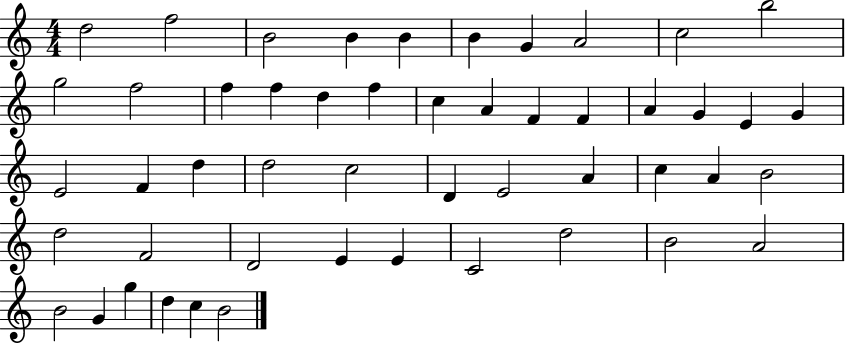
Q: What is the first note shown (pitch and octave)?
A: D5